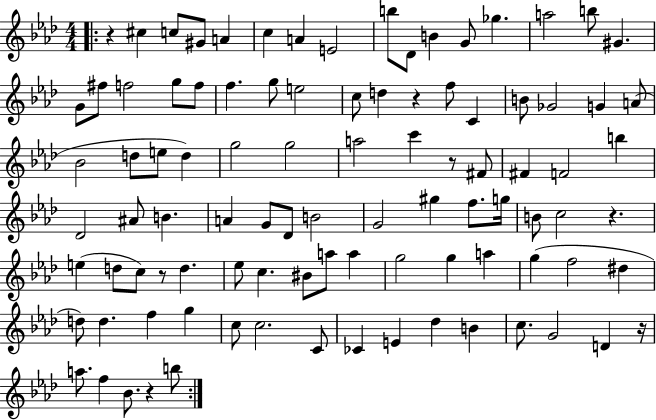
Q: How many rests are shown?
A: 7